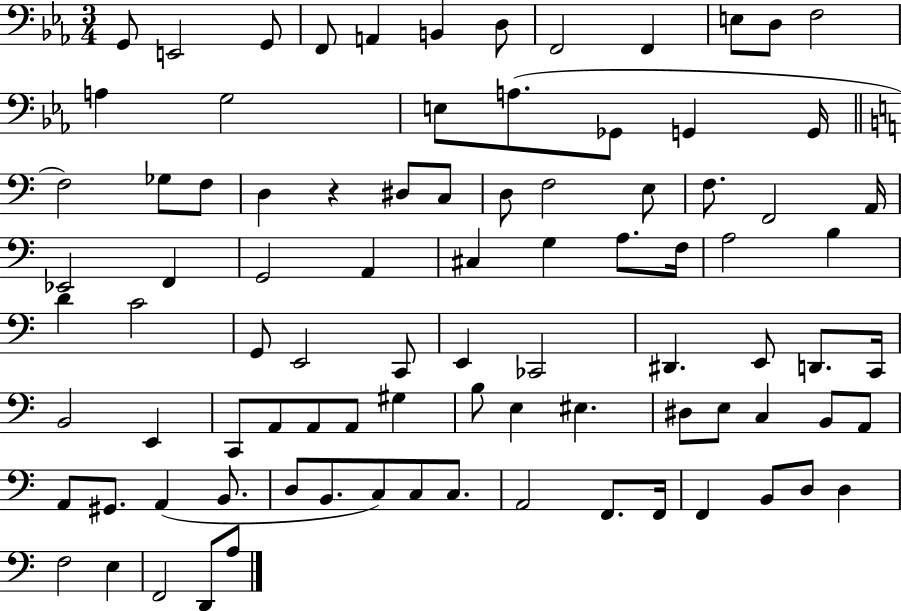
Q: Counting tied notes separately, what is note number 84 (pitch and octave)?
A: F3